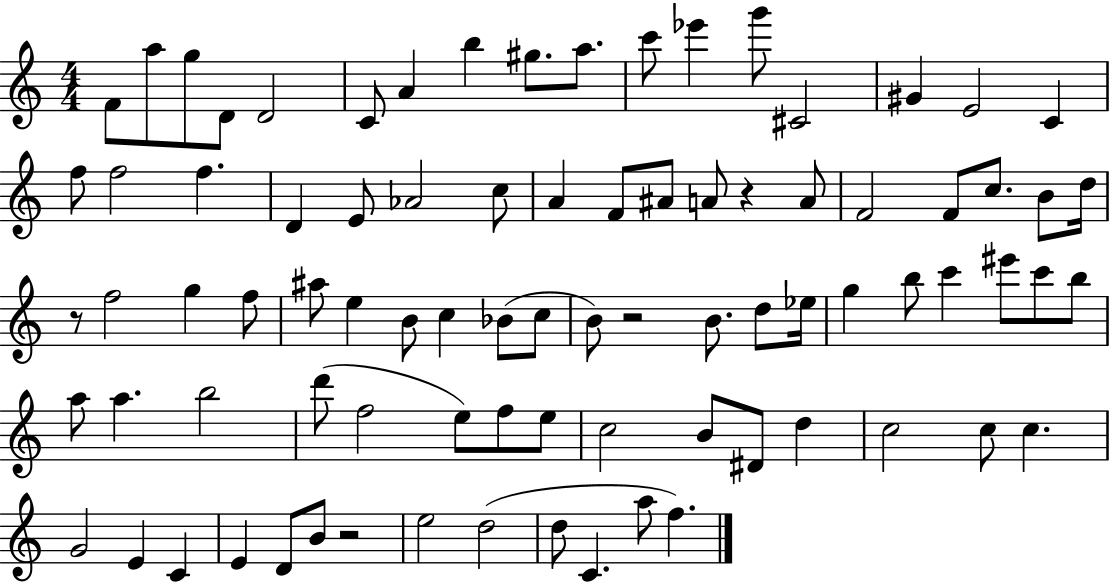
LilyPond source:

{
  \clef treble
  \numericTimeSignature
  \time 4/4
  \key c \major
  f'8 a''8 g''8 d'8 d'2 | c'8 a'4 b''4 gis''8. a''8. | c'''8 ees'''4 g'''8 cis'2 | gis'4 e'2 c'4 | \break f''8 f''2 f''4. | d'4 e'8 aes'2 c''8 | a'4 f'8 ais'8 a'8 r4 a'8 | f'2 f'8 c''8. b'8 d''16 | \break r8 f''2 g''4 f''8 | ais''8 e''4 b'8 c''4 bes'8( c''8 | b'8) r2 b'8. d''8 ees''16 | g''4 b''8 c'''4 eis'''8 c'''8 b''8 | \break a''8 a''4. b''2 | d'''8( f''2 e''8) f''8 e''8 | c''2 b'8 dis'8 d''4 | c''2 c''8 c''4. | \break g'2 e'4 c'4 | e'4 d'8 b'8 r2 | e''2 d''2( | d''8 c'4. a''8 f''4.) | \break \bar "|."
}